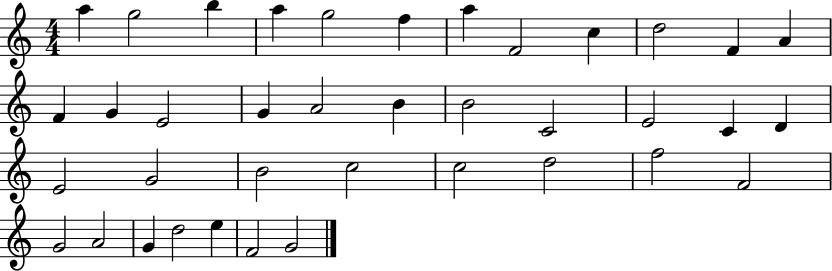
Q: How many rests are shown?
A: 0